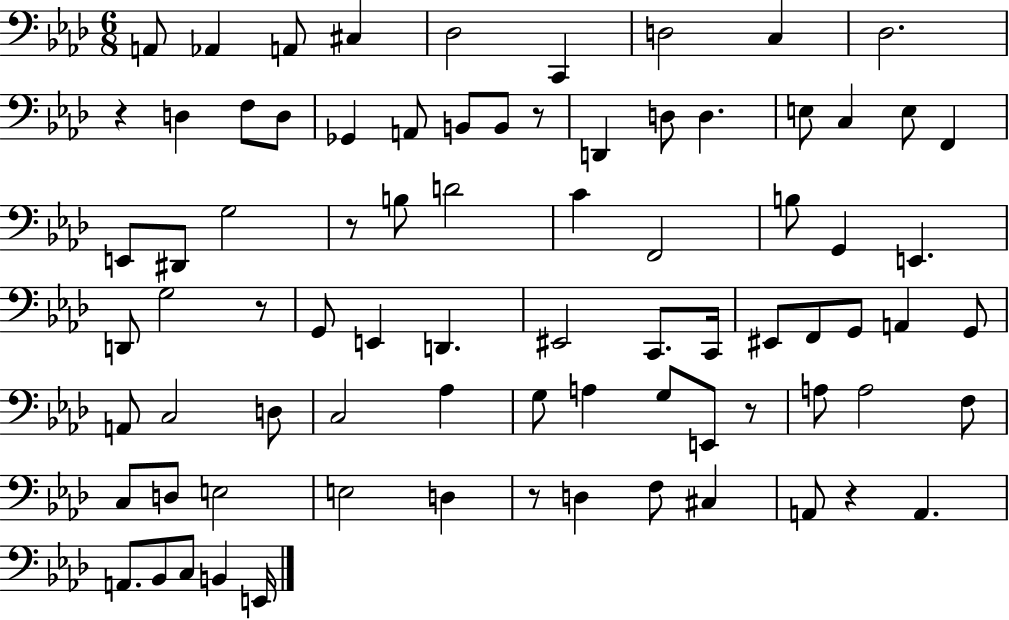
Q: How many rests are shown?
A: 7